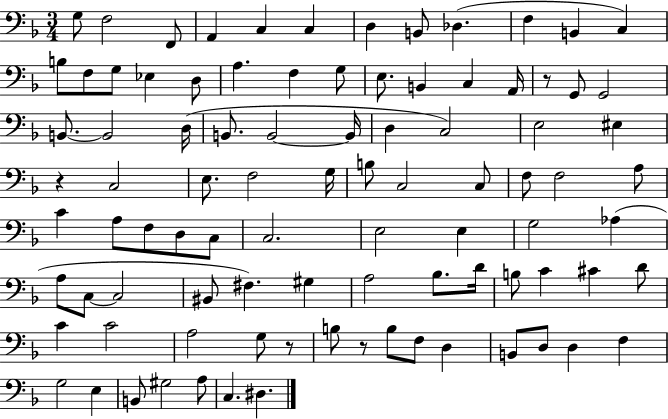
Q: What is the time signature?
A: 3/4